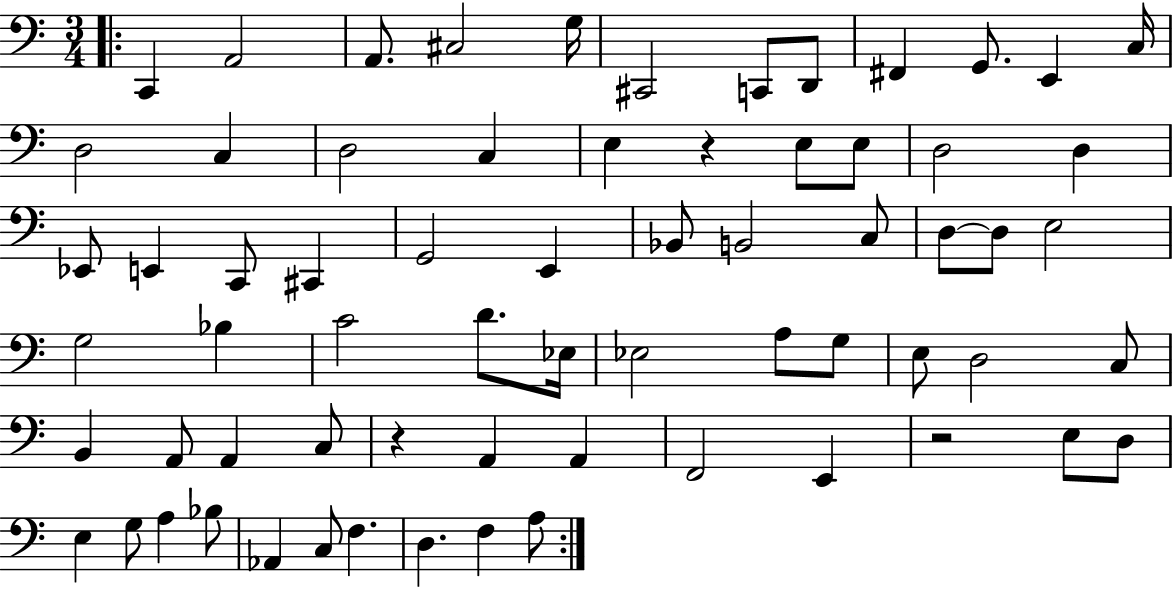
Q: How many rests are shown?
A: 3